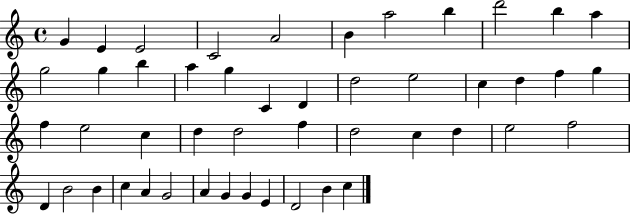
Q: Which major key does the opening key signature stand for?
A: C major